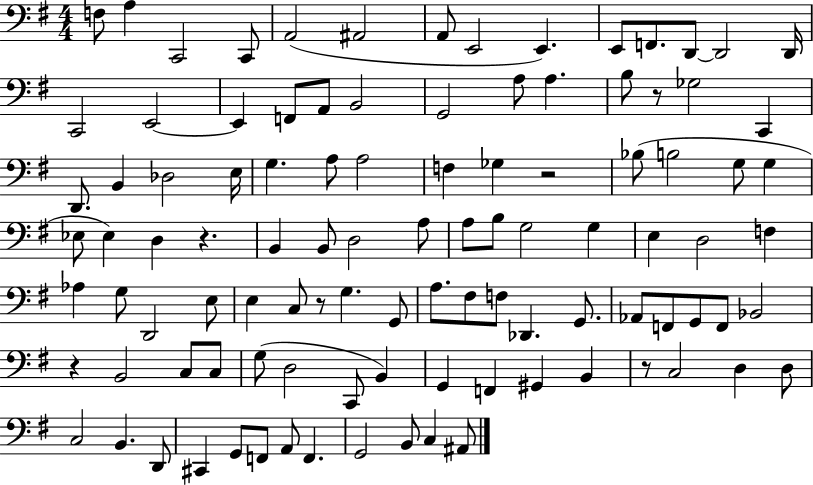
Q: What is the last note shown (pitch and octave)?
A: A#2